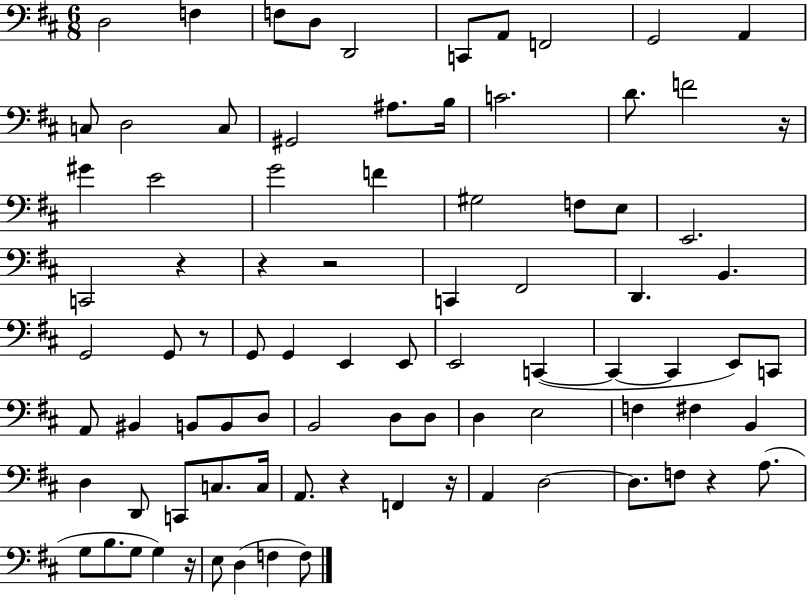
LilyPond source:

{
  \clef bass
  \numericTimeSignature
  \time 6/8
  \key d \major
  d2 f4 | f8 d8 d,2 | c,8 a,8 f,2 | g,2 a,4 | \break c8 d2 c8 | gis,2 ais8. b16 | c'2. | d'8. f'2 r16 | \break gis'4 e'2 | g'2 f'4 | gis2 f8 e8 | e,2. | \break c,2 r4 | r4 r2 | c,4 fis,2 | d,4. b,4. | \break g,2 g,8 r8 | g,8 g,4 e,4 e,8 | e,2 c,4~( | c,4~ c,4 e,8) c,8 | \break a,8 bis,4 b,8 b,8 d8 | b,2 d8 d8 | d4 e2 | f4 fis4 b,4 | \break d4 d,8 c,8 c8. c16 | a,8. r4 f,4 r16 | a,4 d2~ | d8. f8 r4 a8.( | \break g8 b8. g8 g4) r16 | e8 d4( f4 f8) | \bar "|."
}